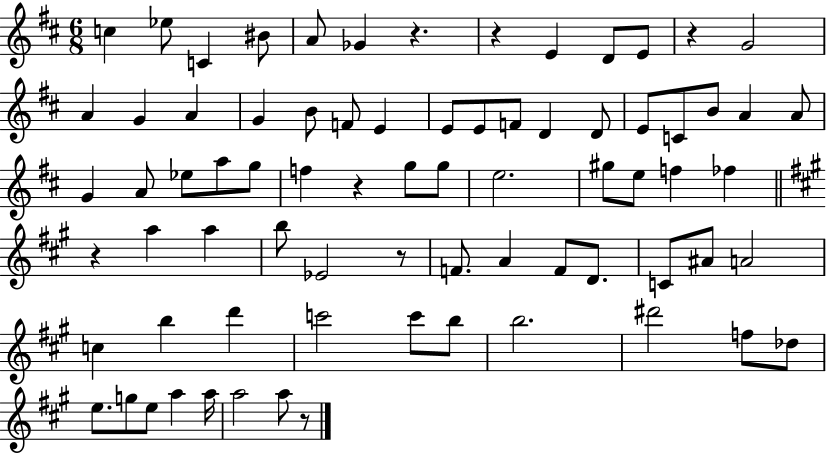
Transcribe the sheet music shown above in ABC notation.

X:1
T:
M:6/8
L:1/8
K:D
=c2 _e =C2 ^B | A _G2 z3 | z2 E2 D E | z2 G4 |
A2 G2 A2 | G2 B =F E2 | E E =F D2 D | E =C B A2 A |
G2 A _e a g | =f2 z2 g g | e6 | ^g e =f2 _f2 ||
K:A
z2 a2 a2 | b _E4 z | =F3/2 A2 =F D3/2 | =C ^A =A4 |
=c2 b2 d'2 | =c'4 =c' b | b6 | ^d'4 =f _d |
e3/2 =g e a2 a/2 | a4 a z |]